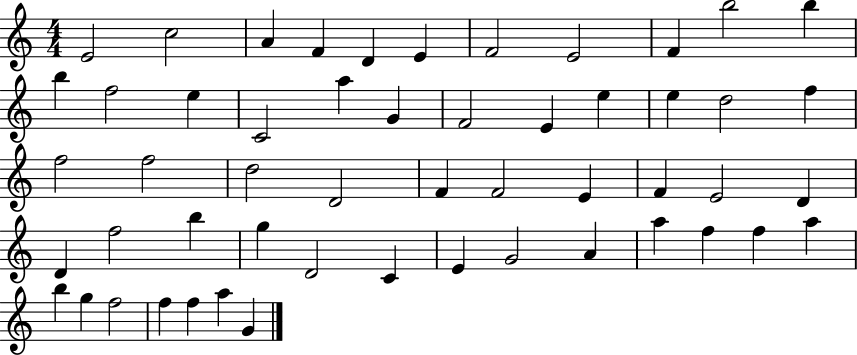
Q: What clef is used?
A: treble